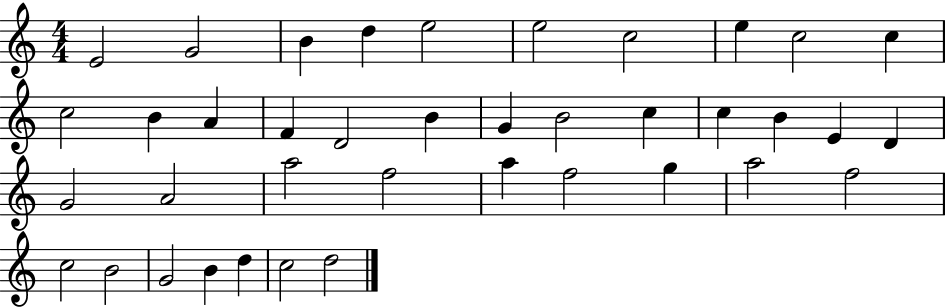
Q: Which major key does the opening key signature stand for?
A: C major